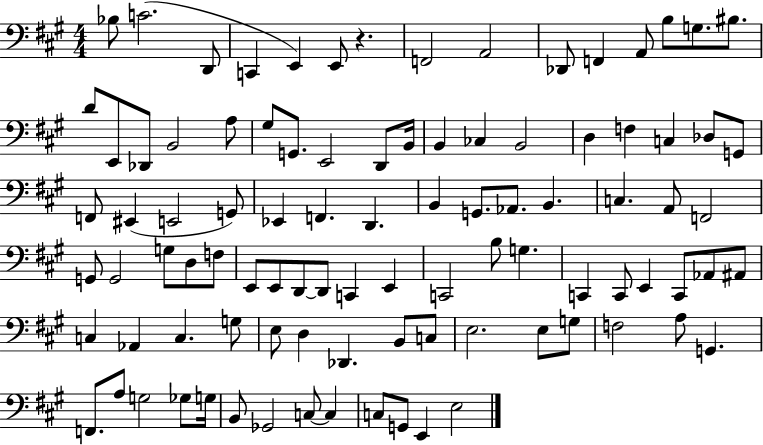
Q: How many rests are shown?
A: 1